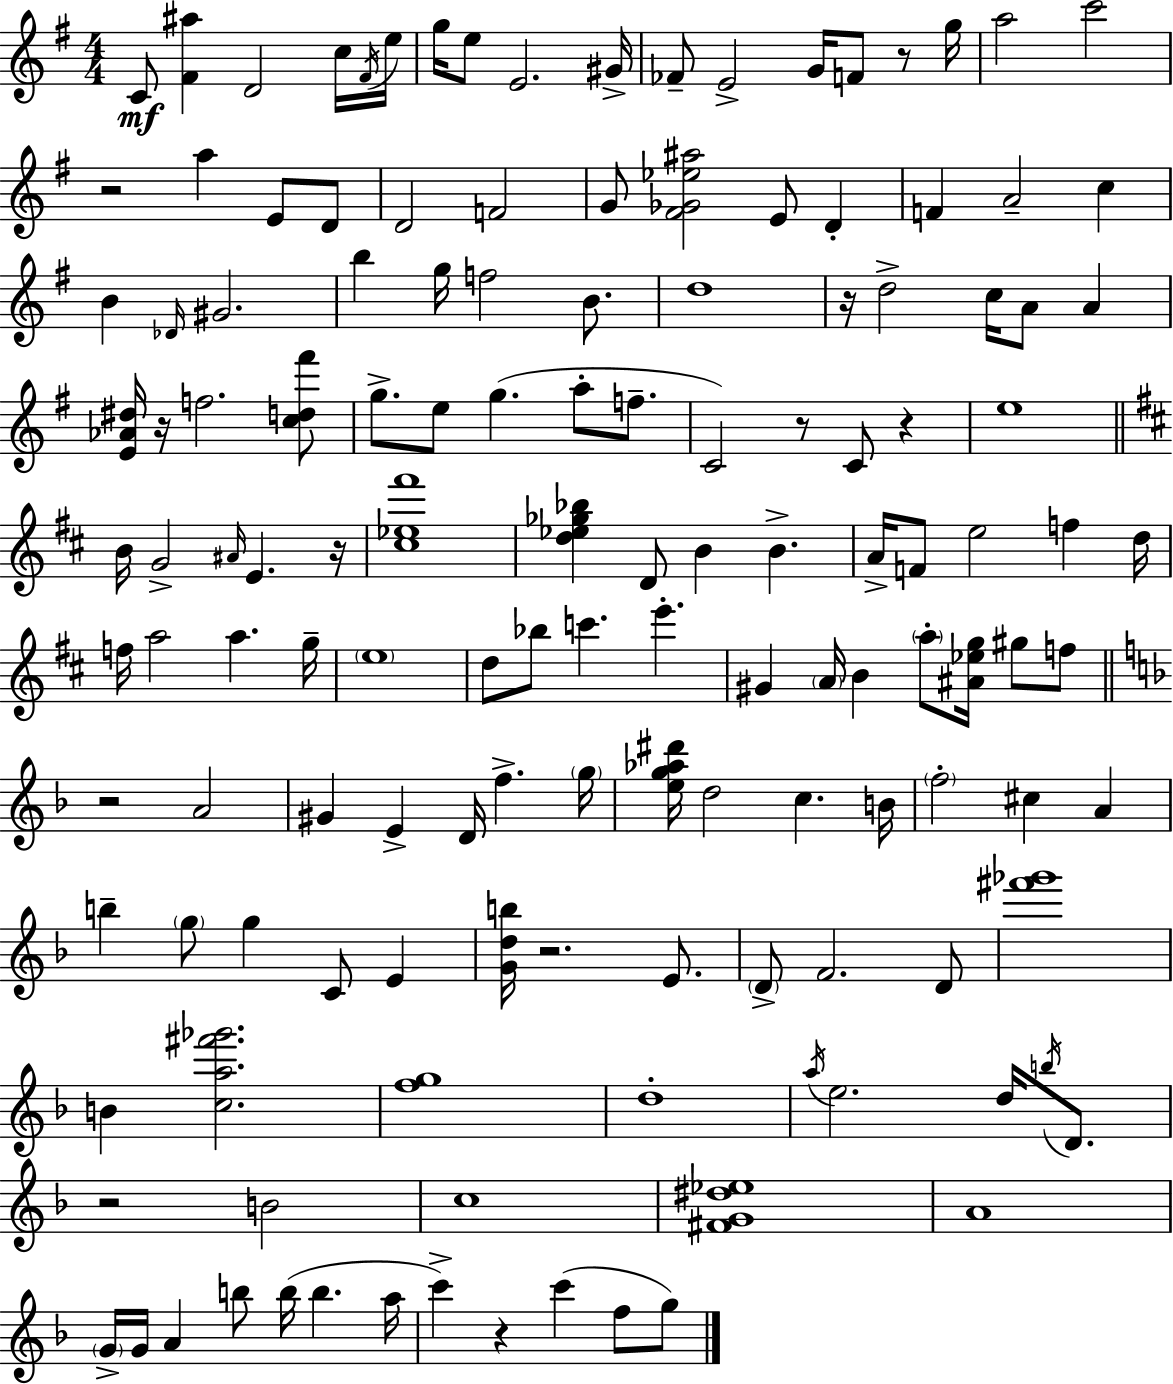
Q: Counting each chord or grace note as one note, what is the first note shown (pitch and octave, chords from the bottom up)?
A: C4